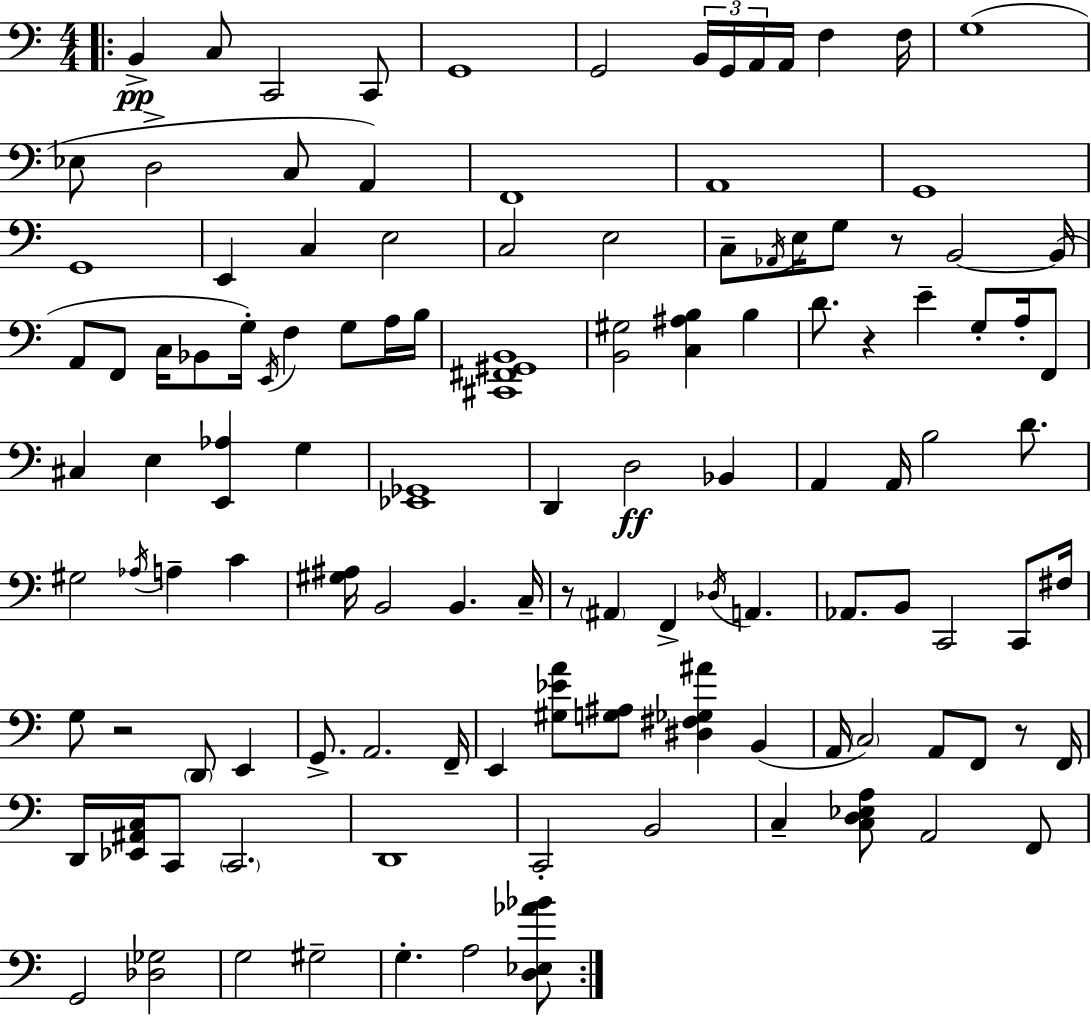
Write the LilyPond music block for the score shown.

{
  \clef bass
  \numericTimeSignature
  \time 4/4
  \key a \minor
  \repeat volta 2 { \bar ".|:" b,4->\pp c8 c,2 c,8 | g,1 | g,2 \tuplet 3/2 { b,16 g,16 a,16 } a,16 f4 f16 | g1( | \break ees8 d2-> c8 a,4) | f,1 | a,1 | g,1 | \break g,1 | e,4 c4 e2 | c2 e2 | c8-- \acciaccatura { aes,16 } e16 g8 r8 b,2~ b,16( | \break a,8 f,8 c16 bes,8 g16-.) \acciaccatura { e,16 } f4 g8 a16 b16 | <cis, fis, gis, b,>1 | <b, gis>2 <c ais b>4 b4 | d'8. r4 e'4-- g8-. a16-. f,8 | \break cis4 e4 <e, aes>4 g4 | <ees, ges,>1 | d,4 d2\ff bes,4 | a,4 a,16 b2 d'8. | \break gis2 \acciaccatura { aes16 } a4-- c'4 | <gis ais>16 b,2 b,4. c16-- | r8 \parenthesize ais,4 f,4-> \acciaccatura { des16 } a,4. | aes,8. b,8 c,2 c,8 fis16 | \break g8 r2 \parenthesize d,8 e,4 | g,8.-> a,2. f,16-- | e,4 <gis ees' a'>8 <g ais>8 <dis fis ges ais'>4 b,4( | a,16 \parenthesize c2) a,8 f,8 r8 f,16 | \break d,16 <ees, ais, c>16 c,8 \parenthesize c,2. | d,1 | c,2-. b,2 | c4-- <c d ees a>8 a,2 f,8 | \break g,2 <des ges>2 | g2 gis2-- | g4.-. a2 <d ees aes' bes'>8 | }
}